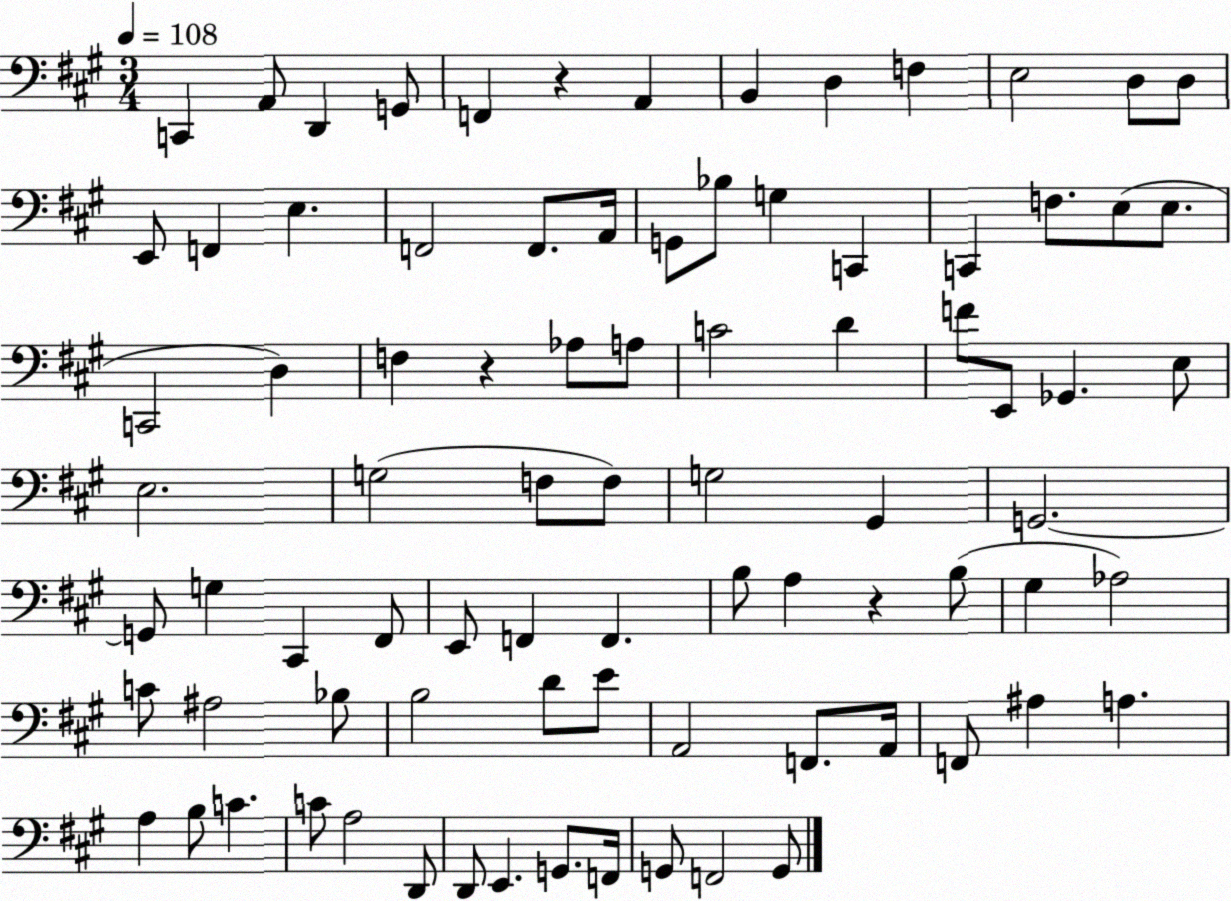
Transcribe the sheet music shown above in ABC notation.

X:1
T:
M:3/4
L:1/8
Q:1/4=108
K:A clef=bass
=C,,2 A,, D,,2 =G,, | =F,,2 z2 A,,2 | B,,2 D,2 =F,2 | E,4 D, D, |
E,, =F,,2 E,3 | =F,,4 =F,,3/2 A,,/2 | =G,, _B, =G,2 =C,,2 | =C,,2 =F,3/2 (E, E,3/2 |
=C,,4 D,2) | =F,2 z2 _A, =A, | =C4 D2 | =F E,, _G,,3 E, |
E,6 | (=G,4 =F, =F,) | =G,4 ^G,,2 | =G,,6- |
=G,, =G,2 C,,2 F,, | E,, =F,,2 =F,,3 | B, A,2 z2 (B, | G,2 _A,4) |
=C ^A,4 _B, | B,4 D E | A,,4 =F,,3/2 A,,/2 | =F,, ^A,2 =A,3 |
A,2 B, =C3 | =C A,4 D,, | D,, E,,3 =G,,3/2 =F,,/2 | =G,, =F,,4 =G,, |]